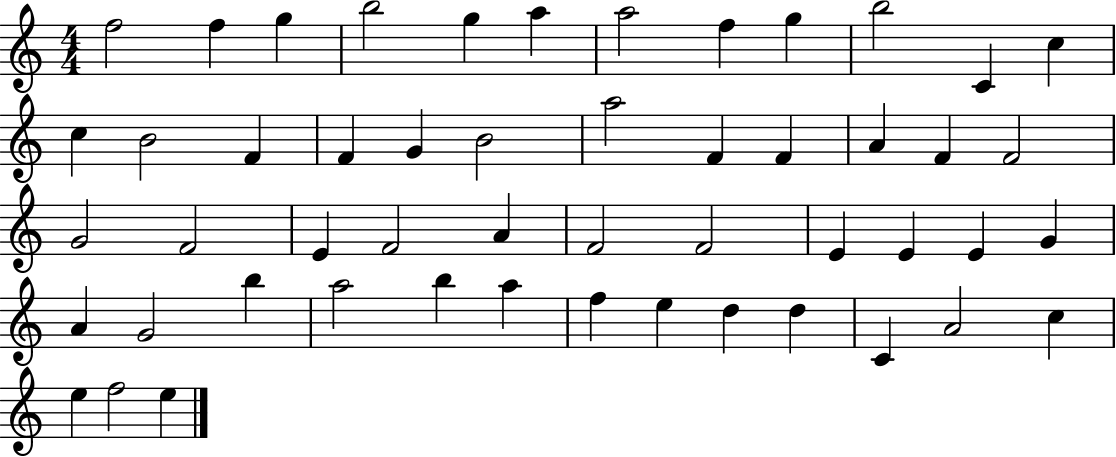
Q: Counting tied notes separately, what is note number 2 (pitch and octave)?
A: F5